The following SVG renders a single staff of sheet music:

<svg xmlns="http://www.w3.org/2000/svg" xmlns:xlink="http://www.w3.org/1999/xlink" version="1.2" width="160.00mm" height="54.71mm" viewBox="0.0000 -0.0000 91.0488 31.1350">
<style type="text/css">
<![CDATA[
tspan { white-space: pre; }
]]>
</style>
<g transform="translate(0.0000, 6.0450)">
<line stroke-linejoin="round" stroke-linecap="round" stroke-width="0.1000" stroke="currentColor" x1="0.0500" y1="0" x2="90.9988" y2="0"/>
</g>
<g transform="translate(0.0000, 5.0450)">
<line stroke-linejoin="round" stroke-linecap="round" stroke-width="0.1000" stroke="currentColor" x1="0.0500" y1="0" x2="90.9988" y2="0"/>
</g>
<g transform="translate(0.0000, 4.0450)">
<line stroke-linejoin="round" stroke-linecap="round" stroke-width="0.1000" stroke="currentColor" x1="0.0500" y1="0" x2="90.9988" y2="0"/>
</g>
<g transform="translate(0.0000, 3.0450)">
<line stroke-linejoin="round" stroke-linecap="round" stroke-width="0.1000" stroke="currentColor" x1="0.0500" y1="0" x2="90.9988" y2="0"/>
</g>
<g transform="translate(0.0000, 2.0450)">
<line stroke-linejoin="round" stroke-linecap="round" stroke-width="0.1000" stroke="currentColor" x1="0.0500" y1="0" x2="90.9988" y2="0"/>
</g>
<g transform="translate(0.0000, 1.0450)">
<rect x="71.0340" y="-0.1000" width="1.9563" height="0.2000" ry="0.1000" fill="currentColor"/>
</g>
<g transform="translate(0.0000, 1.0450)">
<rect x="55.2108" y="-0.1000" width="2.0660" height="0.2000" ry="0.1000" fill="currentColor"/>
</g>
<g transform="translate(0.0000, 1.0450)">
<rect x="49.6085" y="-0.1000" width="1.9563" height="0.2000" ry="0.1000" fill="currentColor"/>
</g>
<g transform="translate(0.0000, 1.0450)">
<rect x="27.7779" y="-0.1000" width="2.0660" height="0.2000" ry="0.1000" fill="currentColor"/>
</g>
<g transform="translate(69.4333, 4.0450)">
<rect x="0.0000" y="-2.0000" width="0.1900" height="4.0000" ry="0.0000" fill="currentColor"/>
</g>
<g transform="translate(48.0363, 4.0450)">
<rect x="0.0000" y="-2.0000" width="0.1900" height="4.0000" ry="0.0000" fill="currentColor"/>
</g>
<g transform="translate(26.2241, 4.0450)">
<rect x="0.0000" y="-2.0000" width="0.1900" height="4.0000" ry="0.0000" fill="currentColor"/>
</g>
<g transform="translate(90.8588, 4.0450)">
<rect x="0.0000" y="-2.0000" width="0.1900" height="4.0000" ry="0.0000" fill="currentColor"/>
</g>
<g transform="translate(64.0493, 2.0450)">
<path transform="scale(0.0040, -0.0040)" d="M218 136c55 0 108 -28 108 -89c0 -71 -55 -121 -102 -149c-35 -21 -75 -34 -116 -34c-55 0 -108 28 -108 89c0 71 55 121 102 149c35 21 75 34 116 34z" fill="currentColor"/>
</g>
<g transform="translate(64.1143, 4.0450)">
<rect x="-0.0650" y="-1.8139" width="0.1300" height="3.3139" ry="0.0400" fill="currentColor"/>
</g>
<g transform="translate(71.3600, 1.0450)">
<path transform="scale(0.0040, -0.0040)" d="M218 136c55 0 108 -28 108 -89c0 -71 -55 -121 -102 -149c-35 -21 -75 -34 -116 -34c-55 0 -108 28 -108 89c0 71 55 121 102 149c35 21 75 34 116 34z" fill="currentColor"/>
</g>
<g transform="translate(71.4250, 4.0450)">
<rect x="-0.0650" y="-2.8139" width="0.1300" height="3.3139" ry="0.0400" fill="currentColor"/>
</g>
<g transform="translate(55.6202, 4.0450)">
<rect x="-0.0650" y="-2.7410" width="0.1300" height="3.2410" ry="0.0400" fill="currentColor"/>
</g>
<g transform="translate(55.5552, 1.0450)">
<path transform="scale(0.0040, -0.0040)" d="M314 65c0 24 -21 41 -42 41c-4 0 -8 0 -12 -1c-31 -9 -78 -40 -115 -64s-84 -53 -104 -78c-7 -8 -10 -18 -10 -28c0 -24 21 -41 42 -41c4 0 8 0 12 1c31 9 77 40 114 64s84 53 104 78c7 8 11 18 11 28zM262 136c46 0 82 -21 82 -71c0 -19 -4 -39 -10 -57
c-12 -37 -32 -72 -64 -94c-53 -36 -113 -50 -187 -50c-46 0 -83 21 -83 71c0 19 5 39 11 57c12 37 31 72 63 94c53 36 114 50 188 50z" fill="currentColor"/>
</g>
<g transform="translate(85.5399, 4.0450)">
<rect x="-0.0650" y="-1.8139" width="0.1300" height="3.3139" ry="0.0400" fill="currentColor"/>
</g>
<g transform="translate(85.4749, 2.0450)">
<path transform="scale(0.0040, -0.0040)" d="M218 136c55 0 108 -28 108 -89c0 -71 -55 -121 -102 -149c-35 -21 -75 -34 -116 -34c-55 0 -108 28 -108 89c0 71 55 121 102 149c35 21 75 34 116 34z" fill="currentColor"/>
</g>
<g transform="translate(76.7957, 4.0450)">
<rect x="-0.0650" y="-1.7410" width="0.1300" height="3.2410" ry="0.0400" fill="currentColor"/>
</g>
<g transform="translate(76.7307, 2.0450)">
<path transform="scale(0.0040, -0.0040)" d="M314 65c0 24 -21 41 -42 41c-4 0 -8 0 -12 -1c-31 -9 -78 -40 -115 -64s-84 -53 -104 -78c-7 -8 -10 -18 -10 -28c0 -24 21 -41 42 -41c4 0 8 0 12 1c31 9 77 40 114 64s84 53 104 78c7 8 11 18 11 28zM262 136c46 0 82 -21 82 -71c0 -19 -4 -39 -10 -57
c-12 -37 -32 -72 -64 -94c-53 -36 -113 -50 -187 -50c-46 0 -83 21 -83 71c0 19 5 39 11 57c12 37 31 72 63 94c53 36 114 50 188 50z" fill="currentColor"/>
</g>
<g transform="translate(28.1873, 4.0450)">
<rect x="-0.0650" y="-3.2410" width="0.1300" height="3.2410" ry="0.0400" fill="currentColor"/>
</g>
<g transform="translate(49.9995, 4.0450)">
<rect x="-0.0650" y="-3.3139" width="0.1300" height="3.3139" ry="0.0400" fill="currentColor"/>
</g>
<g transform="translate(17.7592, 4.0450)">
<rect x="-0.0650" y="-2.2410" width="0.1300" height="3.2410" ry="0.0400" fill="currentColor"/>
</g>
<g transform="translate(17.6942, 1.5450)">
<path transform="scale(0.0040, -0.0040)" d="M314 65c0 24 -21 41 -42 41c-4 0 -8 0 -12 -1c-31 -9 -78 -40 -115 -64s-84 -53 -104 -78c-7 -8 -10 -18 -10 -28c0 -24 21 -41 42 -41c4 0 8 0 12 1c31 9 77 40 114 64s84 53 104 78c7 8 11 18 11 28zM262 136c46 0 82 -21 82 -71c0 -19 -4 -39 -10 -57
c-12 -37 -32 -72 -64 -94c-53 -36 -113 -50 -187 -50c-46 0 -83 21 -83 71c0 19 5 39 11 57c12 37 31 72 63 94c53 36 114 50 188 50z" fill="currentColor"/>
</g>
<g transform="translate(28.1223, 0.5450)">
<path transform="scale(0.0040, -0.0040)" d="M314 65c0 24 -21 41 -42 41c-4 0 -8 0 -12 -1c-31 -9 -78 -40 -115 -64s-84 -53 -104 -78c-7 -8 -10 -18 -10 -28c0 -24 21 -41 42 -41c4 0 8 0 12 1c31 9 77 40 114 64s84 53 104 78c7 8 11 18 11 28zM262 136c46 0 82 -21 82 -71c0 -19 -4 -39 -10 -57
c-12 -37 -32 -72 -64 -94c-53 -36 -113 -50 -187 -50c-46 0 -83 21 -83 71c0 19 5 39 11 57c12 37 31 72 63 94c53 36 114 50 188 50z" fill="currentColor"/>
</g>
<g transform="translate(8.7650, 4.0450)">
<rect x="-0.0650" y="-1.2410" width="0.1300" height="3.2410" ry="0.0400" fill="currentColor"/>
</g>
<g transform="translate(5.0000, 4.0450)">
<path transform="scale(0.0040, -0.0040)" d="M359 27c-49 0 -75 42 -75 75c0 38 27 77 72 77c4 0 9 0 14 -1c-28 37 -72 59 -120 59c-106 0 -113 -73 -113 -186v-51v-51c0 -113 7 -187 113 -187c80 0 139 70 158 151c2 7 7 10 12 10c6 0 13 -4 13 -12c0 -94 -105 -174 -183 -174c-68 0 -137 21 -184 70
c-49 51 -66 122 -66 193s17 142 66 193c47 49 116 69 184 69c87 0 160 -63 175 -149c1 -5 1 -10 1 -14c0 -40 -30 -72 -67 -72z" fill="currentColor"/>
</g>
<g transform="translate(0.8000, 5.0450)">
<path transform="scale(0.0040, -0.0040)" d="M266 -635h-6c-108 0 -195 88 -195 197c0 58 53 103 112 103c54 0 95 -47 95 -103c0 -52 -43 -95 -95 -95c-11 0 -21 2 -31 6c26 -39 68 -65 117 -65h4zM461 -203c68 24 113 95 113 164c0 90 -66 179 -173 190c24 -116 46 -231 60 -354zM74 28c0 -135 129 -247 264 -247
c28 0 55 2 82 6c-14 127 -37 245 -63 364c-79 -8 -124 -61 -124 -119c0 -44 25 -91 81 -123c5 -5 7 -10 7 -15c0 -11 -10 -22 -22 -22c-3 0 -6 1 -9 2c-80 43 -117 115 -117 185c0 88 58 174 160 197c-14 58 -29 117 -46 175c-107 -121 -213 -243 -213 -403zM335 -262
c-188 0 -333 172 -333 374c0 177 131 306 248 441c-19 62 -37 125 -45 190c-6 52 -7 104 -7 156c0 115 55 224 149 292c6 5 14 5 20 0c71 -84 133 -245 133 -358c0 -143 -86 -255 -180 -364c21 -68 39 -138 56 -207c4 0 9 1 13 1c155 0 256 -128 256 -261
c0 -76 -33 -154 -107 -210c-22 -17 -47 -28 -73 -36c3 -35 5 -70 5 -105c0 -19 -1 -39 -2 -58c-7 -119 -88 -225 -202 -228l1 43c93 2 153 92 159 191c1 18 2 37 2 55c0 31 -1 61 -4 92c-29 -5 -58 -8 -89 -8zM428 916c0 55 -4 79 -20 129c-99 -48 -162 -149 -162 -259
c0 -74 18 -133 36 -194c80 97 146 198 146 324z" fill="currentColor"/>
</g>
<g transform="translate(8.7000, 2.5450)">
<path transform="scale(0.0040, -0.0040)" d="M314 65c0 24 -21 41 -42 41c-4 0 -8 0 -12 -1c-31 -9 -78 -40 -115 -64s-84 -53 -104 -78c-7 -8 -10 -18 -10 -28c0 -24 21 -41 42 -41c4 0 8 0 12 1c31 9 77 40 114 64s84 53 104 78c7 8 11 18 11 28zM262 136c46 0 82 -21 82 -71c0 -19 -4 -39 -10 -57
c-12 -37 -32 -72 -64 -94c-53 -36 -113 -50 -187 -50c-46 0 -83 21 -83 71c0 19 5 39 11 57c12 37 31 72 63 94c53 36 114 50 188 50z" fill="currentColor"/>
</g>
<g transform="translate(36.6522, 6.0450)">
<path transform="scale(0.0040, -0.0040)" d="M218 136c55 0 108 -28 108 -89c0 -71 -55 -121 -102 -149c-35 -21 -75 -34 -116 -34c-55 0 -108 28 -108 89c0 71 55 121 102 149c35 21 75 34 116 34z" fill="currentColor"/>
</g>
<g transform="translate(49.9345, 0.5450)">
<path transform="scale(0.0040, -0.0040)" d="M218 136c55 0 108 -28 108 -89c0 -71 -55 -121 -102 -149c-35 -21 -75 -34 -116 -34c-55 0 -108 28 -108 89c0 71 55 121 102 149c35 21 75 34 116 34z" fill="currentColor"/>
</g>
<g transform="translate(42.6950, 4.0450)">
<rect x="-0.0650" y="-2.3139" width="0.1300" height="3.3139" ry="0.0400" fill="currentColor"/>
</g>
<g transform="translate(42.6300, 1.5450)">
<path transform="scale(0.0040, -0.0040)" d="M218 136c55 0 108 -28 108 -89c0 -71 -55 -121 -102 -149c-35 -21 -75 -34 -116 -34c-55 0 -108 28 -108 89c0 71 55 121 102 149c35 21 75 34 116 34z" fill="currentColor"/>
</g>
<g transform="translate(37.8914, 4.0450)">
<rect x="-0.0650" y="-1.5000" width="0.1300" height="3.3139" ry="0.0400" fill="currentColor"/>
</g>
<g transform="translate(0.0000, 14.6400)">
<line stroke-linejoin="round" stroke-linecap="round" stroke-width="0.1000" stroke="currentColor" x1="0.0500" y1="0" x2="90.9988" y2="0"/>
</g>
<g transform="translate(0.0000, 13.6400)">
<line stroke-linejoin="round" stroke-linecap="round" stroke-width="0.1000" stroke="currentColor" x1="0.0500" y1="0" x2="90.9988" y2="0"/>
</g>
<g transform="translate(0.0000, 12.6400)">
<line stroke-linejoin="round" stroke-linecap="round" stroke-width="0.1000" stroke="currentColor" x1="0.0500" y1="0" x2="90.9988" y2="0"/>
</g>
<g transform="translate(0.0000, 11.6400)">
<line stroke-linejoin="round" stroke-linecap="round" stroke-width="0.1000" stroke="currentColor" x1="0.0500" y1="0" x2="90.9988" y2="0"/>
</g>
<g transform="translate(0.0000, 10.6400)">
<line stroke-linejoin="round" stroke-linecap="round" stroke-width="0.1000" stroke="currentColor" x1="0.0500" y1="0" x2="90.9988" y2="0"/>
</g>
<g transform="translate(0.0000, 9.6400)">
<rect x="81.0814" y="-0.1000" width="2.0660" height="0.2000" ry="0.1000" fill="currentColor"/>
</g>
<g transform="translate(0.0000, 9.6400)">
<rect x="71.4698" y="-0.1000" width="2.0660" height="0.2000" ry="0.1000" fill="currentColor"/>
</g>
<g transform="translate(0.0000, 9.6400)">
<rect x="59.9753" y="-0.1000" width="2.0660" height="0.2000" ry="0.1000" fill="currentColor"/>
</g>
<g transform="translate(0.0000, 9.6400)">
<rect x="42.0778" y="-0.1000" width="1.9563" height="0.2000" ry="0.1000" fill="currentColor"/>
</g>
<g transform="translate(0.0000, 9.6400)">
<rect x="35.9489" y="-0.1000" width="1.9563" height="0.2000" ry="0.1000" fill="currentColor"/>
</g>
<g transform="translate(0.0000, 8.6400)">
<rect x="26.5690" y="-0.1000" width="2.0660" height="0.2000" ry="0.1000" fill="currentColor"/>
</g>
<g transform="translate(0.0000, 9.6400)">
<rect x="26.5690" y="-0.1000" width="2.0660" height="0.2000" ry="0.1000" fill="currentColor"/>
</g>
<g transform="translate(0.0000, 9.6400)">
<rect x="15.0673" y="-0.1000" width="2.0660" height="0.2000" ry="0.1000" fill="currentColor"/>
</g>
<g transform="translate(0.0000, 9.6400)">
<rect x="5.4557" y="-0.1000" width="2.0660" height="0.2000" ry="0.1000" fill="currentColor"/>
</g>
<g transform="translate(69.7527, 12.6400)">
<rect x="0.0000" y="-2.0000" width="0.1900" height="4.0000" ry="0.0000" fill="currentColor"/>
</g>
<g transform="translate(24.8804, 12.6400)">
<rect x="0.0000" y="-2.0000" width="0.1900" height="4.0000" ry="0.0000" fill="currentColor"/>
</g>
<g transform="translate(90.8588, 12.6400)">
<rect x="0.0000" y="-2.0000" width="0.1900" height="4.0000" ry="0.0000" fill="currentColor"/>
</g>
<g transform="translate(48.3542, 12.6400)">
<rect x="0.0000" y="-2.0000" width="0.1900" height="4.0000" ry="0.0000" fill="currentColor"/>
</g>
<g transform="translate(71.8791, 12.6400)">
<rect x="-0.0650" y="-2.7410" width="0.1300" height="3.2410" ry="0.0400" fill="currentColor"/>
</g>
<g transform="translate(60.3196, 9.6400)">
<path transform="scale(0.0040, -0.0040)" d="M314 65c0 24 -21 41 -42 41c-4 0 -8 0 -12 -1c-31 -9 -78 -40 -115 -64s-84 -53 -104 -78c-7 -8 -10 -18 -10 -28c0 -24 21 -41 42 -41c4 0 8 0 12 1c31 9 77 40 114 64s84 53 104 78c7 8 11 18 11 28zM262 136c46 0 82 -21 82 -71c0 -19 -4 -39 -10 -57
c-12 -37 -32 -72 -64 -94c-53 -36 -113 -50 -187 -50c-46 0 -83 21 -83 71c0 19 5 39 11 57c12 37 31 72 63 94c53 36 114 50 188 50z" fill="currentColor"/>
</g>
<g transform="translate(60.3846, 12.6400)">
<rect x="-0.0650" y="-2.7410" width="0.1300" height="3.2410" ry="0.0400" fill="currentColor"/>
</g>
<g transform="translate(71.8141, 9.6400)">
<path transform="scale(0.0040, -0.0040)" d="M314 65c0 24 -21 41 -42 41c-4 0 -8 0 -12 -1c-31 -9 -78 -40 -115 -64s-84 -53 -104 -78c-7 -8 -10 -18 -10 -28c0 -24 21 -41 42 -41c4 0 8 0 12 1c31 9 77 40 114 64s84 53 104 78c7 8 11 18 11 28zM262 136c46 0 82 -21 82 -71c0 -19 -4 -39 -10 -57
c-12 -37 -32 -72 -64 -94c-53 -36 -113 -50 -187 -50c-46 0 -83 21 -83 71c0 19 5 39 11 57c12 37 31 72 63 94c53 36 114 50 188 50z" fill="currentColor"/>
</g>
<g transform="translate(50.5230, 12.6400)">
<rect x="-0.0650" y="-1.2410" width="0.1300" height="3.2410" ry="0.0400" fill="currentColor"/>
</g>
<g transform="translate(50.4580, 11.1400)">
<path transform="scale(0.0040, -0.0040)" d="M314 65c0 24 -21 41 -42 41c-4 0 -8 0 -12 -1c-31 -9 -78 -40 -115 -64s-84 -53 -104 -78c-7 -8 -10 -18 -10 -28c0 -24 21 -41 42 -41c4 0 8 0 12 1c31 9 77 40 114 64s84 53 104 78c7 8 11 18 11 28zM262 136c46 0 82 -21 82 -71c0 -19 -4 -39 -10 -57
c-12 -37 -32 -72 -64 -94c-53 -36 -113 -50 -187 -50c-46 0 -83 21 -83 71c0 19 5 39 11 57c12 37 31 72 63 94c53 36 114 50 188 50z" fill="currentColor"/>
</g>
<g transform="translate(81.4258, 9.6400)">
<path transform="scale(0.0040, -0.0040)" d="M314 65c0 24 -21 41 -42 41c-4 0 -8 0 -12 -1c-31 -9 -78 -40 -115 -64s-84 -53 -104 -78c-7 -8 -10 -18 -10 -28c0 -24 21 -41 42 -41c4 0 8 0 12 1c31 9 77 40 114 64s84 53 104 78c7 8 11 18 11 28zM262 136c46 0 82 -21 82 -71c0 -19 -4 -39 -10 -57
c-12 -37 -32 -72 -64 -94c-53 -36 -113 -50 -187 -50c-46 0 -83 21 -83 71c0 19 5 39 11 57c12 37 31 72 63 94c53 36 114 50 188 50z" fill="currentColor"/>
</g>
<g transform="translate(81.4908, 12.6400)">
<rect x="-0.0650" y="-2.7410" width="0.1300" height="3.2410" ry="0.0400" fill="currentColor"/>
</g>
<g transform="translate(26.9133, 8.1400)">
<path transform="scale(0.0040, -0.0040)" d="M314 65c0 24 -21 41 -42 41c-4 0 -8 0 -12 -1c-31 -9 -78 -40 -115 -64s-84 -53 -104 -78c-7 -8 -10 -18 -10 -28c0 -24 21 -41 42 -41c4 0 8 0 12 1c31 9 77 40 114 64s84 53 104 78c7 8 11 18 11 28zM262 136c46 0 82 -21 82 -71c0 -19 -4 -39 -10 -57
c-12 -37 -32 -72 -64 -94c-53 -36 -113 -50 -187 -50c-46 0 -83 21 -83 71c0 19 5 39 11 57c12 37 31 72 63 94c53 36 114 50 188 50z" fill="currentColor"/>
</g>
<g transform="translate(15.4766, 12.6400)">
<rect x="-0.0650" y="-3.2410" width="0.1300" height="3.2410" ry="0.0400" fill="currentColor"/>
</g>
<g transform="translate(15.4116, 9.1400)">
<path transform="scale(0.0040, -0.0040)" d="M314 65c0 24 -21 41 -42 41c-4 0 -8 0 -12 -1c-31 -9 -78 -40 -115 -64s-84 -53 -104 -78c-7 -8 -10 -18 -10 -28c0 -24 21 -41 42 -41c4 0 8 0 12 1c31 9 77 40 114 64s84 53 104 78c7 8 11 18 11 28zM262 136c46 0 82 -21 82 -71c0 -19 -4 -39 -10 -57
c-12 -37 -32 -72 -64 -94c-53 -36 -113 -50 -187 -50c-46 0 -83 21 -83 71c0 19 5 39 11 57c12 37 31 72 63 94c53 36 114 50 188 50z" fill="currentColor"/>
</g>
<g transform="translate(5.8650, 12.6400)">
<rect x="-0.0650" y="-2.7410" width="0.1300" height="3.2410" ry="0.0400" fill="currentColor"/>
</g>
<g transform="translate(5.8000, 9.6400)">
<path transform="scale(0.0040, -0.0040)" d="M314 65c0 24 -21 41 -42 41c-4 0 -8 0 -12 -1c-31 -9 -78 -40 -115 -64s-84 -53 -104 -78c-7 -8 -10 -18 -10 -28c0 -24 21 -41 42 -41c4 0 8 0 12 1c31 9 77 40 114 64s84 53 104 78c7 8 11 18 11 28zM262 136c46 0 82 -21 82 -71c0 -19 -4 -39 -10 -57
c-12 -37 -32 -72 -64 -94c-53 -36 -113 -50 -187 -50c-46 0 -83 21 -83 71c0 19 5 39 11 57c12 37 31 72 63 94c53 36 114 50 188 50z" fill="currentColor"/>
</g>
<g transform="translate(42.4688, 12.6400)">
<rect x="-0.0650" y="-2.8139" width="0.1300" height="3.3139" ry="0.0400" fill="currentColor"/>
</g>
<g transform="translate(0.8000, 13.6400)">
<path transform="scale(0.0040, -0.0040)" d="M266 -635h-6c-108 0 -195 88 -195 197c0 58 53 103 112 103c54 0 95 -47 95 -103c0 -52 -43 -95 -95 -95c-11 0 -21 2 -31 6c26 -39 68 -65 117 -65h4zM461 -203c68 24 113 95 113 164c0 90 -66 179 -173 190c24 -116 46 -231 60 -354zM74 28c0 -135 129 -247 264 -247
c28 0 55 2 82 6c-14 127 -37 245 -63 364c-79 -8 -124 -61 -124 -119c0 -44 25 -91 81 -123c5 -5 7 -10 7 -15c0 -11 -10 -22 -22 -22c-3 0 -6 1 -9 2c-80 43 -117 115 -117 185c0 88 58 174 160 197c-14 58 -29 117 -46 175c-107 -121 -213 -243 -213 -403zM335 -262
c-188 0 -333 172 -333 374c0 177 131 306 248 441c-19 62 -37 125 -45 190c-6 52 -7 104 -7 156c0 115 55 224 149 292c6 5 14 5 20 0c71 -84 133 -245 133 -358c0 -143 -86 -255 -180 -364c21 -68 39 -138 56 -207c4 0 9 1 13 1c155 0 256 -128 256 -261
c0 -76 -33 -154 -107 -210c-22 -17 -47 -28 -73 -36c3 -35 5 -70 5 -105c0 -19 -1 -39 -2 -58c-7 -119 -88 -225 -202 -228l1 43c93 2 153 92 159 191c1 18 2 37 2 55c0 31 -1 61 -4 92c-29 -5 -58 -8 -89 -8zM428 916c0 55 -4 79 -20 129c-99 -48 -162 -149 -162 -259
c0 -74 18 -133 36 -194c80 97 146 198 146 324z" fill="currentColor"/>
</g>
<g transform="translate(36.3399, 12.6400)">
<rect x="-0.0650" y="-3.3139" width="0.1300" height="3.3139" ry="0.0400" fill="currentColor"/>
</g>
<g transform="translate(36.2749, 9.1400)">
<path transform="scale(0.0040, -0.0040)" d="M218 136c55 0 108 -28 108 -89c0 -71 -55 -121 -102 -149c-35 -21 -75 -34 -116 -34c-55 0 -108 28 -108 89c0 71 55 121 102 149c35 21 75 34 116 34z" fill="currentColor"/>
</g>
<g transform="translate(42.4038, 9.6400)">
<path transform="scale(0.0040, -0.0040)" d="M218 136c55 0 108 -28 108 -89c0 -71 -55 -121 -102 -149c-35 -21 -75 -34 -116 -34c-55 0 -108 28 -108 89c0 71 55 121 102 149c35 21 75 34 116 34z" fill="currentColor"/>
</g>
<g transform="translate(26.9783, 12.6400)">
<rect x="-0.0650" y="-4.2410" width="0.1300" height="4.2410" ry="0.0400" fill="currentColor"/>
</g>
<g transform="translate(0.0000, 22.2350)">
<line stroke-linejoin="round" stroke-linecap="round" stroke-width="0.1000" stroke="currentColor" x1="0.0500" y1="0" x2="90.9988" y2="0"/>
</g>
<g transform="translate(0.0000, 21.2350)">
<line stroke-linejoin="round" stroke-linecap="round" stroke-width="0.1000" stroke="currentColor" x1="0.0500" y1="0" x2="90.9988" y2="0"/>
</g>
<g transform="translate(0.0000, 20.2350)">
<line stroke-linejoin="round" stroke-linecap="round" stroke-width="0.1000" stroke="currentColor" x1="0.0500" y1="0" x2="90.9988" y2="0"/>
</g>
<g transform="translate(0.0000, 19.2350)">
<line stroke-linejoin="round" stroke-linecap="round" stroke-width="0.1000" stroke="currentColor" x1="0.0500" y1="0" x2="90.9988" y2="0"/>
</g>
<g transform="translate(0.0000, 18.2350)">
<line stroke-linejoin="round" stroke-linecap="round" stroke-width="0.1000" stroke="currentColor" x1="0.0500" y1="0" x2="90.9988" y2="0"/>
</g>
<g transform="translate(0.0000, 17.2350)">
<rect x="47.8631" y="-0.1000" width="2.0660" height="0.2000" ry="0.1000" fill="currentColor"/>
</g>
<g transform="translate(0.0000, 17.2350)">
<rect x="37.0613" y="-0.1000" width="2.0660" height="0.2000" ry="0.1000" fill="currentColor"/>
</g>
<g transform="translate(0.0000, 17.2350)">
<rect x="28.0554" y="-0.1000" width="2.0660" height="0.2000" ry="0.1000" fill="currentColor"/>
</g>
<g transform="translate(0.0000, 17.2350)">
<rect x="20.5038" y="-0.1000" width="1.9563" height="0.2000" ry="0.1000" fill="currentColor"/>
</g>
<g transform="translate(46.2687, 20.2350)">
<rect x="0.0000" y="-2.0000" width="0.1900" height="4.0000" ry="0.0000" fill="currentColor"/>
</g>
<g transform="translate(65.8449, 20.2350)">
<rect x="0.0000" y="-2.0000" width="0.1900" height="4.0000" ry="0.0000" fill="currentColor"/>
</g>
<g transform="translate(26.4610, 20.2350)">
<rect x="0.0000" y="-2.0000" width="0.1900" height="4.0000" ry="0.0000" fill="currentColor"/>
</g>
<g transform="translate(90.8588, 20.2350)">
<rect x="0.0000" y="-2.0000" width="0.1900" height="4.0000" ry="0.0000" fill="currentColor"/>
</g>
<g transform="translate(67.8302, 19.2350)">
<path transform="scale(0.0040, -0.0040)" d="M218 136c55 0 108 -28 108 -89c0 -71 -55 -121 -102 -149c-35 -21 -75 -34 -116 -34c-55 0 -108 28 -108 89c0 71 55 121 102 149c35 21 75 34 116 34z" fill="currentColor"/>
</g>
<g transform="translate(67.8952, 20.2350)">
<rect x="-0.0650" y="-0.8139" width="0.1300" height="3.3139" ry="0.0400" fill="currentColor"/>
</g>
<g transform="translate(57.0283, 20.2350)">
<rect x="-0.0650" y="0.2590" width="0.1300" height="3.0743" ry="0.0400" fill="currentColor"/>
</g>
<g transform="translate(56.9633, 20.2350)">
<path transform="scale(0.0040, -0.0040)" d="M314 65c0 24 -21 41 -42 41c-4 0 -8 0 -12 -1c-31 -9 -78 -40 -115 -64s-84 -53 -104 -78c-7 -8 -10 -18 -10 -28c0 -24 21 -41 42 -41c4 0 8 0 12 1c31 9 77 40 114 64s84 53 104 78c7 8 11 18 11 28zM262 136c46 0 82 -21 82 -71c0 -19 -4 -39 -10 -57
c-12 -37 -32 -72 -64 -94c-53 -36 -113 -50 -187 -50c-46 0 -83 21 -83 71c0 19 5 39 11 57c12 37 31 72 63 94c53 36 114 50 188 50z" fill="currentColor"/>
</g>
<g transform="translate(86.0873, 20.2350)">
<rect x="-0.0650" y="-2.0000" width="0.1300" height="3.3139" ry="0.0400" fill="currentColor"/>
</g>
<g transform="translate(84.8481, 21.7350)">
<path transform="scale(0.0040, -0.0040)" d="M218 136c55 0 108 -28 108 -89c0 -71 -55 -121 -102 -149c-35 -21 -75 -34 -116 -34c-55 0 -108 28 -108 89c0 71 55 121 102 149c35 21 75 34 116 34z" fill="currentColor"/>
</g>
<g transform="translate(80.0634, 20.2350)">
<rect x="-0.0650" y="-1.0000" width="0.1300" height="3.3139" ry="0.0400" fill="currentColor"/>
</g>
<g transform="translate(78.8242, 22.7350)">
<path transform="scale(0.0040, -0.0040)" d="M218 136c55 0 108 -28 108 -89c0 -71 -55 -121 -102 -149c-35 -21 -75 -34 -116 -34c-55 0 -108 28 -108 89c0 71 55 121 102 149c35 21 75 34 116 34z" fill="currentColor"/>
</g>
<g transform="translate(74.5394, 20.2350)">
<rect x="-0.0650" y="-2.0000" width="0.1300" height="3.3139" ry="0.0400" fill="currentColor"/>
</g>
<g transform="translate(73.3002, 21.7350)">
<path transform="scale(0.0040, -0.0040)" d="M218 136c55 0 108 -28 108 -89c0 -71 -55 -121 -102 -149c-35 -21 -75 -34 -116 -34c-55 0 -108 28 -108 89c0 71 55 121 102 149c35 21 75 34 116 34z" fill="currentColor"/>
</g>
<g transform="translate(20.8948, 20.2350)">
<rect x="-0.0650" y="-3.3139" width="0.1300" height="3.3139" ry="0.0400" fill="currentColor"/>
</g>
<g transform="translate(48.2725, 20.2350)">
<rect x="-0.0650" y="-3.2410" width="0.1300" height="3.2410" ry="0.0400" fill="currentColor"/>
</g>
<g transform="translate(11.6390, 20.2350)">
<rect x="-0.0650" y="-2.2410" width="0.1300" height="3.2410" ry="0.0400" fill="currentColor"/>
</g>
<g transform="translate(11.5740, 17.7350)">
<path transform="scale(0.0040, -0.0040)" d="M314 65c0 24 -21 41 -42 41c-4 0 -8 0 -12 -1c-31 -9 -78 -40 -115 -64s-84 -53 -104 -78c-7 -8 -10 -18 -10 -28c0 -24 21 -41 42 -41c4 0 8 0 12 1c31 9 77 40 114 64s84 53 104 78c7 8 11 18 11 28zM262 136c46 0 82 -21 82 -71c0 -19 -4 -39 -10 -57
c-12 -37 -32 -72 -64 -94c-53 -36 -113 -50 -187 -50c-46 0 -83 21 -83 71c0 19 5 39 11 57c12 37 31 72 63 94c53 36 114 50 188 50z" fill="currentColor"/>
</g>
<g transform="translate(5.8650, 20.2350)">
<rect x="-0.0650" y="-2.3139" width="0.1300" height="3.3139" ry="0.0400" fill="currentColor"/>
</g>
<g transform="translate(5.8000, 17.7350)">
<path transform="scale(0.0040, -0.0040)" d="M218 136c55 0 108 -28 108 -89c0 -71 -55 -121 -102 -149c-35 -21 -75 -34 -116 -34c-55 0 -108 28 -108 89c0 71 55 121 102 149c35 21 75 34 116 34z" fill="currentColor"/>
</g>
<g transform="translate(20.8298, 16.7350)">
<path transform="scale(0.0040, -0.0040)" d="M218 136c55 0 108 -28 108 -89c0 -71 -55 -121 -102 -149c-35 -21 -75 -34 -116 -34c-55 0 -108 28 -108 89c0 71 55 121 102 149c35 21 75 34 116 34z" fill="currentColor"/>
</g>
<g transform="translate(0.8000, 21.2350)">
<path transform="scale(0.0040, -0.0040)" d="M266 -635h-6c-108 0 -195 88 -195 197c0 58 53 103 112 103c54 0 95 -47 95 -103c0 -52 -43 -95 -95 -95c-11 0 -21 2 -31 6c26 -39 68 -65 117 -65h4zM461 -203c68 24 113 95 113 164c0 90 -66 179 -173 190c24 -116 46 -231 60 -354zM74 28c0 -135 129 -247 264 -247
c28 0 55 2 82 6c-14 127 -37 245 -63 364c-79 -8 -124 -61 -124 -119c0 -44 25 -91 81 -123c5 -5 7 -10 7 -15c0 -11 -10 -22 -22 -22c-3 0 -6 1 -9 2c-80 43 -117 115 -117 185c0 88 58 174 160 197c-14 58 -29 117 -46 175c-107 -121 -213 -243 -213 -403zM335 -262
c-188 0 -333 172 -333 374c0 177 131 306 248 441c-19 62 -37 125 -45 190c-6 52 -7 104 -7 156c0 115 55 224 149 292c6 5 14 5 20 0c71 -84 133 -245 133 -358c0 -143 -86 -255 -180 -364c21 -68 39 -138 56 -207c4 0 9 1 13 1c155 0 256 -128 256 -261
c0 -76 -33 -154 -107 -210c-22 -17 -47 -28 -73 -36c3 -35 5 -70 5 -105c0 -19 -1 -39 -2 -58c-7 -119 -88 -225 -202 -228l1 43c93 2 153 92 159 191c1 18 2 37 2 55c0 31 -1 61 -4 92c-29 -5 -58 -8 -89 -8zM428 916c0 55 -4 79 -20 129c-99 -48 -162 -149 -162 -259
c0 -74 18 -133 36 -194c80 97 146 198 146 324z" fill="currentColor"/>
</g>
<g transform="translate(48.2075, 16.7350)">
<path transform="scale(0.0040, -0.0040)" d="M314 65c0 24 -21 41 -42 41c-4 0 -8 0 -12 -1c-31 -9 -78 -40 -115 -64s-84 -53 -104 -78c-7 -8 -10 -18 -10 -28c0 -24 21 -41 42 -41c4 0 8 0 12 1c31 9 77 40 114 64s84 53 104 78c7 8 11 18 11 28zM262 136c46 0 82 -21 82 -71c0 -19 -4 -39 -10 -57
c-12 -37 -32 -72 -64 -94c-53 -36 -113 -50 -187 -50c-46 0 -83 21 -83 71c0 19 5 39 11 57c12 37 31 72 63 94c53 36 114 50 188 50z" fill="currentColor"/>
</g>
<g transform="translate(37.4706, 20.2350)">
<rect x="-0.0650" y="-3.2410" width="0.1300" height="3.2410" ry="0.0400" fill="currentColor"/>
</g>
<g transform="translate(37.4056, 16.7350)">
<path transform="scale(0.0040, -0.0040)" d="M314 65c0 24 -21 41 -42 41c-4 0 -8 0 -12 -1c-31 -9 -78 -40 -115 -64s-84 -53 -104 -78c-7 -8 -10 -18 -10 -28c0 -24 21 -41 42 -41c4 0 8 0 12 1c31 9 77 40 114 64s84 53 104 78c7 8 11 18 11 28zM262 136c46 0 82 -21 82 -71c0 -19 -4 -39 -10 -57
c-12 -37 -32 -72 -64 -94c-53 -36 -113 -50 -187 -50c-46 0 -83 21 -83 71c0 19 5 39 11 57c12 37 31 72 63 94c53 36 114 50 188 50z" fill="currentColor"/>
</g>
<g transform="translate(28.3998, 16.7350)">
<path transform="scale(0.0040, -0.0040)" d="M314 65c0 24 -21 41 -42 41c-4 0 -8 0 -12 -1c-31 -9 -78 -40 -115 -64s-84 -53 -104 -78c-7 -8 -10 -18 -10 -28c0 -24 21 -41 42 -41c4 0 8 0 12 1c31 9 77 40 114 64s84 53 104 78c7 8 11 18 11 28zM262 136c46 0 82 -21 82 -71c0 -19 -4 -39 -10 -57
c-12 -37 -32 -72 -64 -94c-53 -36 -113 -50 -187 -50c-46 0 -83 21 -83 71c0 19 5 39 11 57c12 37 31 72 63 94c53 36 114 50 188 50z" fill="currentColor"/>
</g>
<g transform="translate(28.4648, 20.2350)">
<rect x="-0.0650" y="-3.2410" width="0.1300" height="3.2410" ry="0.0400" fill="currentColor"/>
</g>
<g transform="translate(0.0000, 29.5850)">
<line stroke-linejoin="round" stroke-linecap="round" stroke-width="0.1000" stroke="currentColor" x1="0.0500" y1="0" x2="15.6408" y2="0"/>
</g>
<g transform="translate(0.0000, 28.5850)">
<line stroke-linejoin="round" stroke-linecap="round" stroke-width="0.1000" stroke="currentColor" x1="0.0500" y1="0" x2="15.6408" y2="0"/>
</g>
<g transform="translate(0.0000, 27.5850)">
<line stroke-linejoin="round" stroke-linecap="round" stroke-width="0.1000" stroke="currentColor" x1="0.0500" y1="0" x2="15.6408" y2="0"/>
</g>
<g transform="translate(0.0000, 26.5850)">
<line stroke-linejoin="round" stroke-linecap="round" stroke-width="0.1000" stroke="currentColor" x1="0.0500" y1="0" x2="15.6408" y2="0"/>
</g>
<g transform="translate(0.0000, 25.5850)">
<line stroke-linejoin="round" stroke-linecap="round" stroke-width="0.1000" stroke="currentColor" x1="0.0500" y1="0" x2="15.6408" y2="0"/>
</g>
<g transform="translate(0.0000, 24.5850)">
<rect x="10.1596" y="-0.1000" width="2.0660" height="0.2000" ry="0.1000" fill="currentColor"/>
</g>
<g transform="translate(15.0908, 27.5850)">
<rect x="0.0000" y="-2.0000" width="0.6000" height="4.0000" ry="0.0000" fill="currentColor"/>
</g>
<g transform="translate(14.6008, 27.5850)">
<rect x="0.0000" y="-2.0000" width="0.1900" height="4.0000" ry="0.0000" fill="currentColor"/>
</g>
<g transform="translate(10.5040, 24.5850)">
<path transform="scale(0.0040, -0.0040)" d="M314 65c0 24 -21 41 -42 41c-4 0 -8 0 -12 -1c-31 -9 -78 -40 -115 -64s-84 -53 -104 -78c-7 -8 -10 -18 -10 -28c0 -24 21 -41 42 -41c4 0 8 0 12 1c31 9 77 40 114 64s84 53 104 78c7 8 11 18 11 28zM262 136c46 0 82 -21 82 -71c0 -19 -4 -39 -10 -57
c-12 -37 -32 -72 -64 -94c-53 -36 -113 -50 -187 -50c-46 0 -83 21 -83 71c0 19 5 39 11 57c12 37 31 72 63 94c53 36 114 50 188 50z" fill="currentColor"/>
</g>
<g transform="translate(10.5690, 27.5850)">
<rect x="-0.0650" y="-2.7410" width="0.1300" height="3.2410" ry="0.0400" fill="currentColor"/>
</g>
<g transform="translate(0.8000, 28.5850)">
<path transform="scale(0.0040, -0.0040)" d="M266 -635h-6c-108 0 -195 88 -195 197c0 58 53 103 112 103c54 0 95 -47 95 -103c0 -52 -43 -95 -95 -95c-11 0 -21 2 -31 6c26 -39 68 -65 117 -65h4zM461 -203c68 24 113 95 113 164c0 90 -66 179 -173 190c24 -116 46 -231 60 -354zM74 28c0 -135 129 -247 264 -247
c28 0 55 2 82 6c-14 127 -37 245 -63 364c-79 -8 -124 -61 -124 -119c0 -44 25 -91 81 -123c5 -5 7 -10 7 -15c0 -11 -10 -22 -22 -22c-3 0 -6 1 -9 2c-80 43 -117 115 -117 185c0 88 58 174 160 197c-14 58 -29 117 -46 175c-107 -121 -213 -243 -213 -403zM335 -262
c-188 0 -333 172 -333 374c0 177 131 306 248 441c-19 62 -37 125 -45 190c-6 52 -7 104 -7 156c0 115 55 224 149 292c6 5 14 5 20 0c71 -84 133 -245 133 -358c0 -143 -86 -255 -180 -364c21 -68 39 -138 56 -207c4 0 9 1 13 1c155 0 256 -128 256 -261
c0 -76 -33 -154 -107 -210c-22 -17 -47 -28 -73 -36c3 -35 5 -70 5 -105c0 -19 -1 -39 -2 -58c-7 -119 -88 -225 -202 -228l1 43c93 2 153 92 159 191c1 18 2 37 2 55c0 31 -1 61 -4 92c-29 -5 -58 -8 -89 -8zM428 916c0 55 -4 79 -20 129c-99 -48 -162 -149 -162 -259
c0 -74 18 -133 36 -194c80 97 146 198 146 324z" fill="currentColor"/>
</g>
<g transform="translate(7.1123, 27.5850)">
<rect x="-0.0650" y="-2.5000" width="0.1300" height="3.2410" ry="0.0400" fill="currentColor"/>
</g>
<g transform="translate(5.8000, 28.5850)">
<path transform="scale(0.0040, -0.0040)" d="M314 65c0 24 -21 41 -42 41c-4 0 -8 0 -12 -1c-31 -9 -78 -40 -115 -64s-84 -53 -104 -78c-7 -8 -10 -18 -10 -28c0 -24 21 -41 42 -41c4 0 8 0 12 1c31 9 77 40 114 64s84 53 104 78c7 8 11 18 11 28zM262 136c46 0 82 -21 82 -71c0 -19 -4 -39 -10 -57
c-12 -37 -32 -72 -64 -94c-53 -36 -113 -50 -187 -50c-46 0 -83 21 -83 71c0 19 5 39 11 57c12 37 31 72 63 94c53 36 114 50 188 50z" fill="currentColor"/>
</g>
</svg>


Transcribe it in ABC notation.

X:1
T:
M:C
L:1/8
K:C
e4 g4 | b4 E2 g2 | b2 a4 f2 | a2 f4 f2 |
a4 b4 | d'4 b2 a2 | e4 a4 | a4 a4 |
g2 g4 b2 | b4 b4 | b4 B4 | d2 F2 D2 F2 |
G4 a4 |]